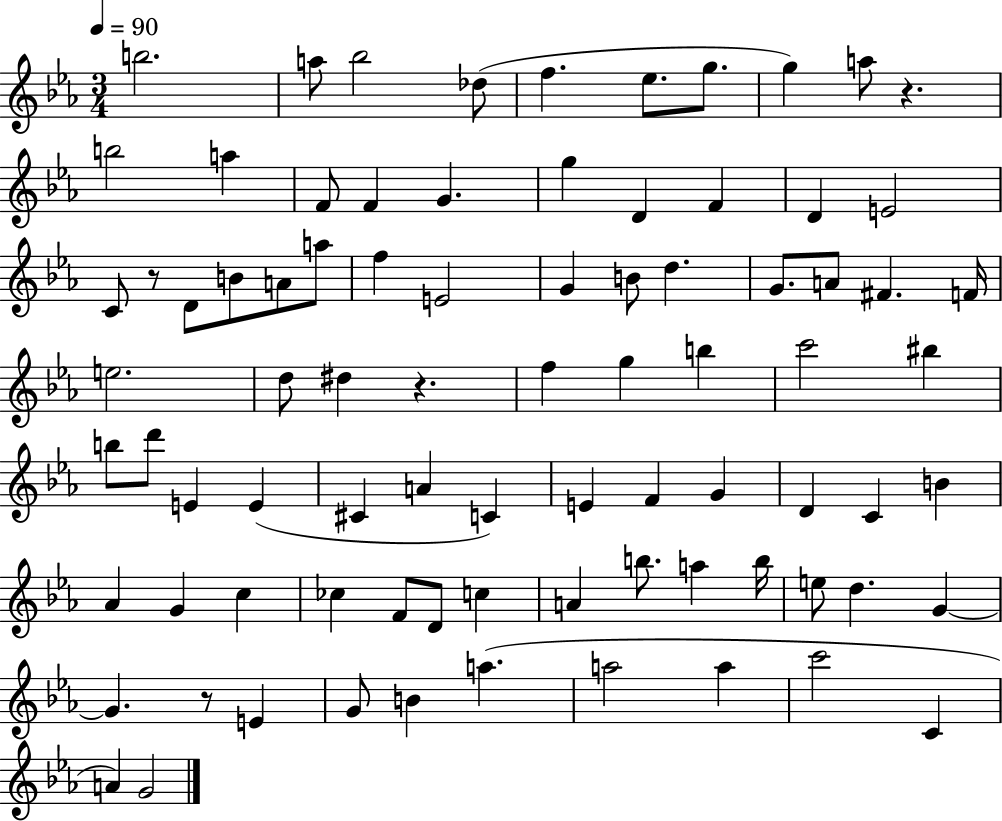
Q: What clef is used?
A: treble